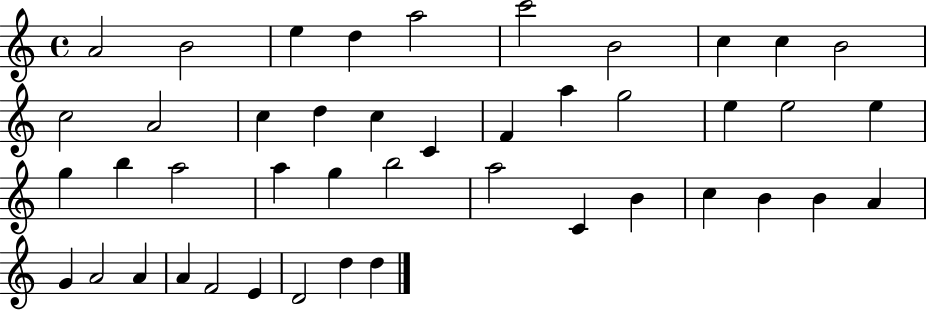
X:1
T:
M:C
L:1/8
K:C
A4 B4 | e2 d2 a4 | c'4 B4 | c2 c2 B4 |
c4 A4 | c2 d2 c2 C2 | F2 a2 g4 | e2 e4 e2 |
g2 b2 a4 | a2 g2 b4 | a4 C2 B2 | c2 B2 B2 A2 |
G2 A4 A2 | A2 F4 E2 | D4 d2 d2 |]